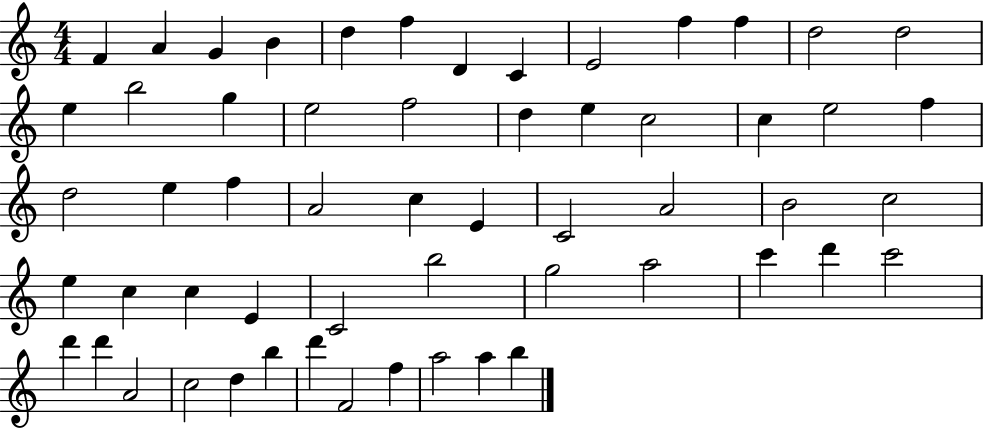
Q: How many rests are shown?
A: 0